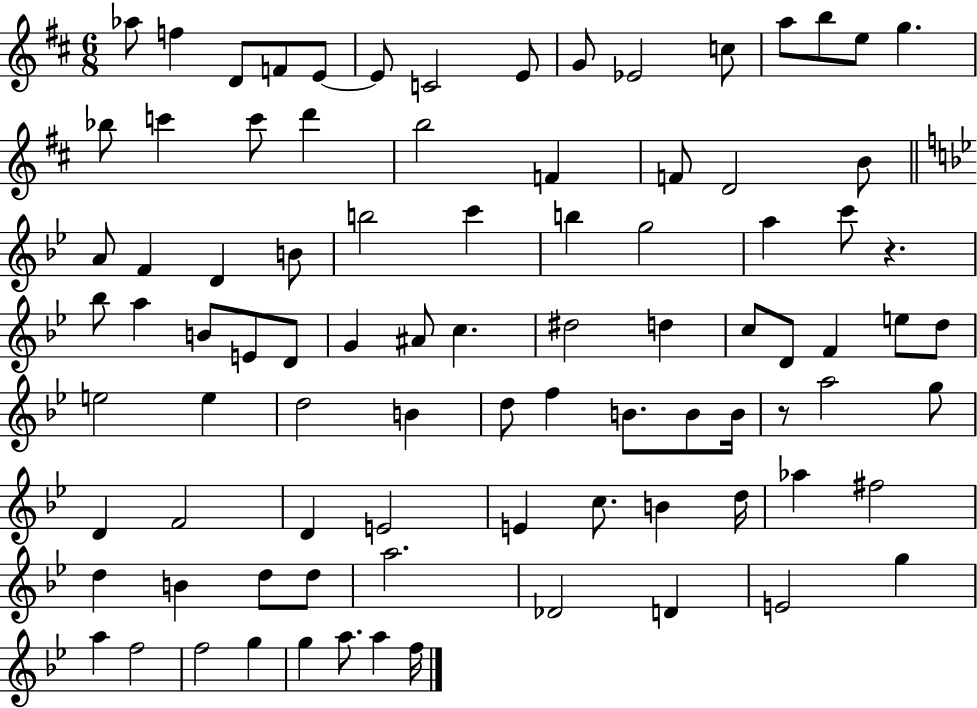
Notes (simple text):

Ab5/e F5/q D4/e F4/e E4/e E4/e C4/h E4/e G4/e Eb4/h C5/e A5/e B5/e E5/e G5/q. Bb5/e C6/q C6/e D6/q B5/h F4/q F4/e D4/h B4/e A4/e F4/q D4/q B4/e B5/h C6/q B5/q G5/h A5/q C6/e R/q. Bb5/e A5/q B4/e E4/e D4/e G4/q A#4/e C5/q. D#5/h D5/q C5/e D4/e F4/q E5/e D5/e E5/h E5/q D5/h B4/q D5/e F5/q B4/e. B4/e B4/s R/e A5/h G5/e D4/q F4/h D4/q E4/h E4/q C5/e. B4/q D5/s Ab5/q F#5/h D5/q B4/q D5/e D5/e A5/h. Db4/h D4/q E4/h G5/q A5/q F5/h F5/h G5/q G5/q A5/e. A5/q F5/s